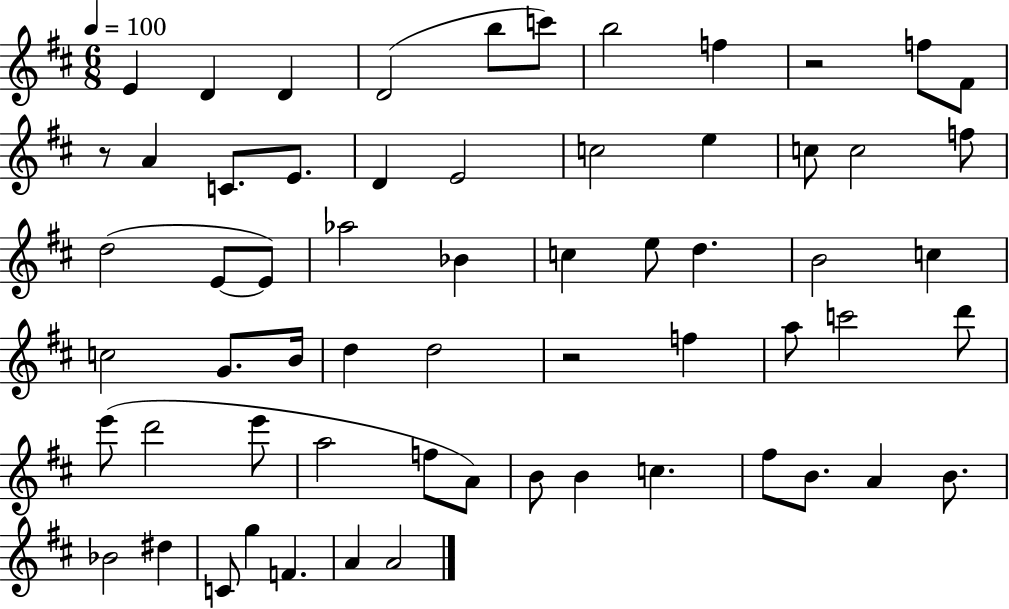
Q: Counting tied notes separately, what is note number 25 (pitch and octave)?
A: Bb4